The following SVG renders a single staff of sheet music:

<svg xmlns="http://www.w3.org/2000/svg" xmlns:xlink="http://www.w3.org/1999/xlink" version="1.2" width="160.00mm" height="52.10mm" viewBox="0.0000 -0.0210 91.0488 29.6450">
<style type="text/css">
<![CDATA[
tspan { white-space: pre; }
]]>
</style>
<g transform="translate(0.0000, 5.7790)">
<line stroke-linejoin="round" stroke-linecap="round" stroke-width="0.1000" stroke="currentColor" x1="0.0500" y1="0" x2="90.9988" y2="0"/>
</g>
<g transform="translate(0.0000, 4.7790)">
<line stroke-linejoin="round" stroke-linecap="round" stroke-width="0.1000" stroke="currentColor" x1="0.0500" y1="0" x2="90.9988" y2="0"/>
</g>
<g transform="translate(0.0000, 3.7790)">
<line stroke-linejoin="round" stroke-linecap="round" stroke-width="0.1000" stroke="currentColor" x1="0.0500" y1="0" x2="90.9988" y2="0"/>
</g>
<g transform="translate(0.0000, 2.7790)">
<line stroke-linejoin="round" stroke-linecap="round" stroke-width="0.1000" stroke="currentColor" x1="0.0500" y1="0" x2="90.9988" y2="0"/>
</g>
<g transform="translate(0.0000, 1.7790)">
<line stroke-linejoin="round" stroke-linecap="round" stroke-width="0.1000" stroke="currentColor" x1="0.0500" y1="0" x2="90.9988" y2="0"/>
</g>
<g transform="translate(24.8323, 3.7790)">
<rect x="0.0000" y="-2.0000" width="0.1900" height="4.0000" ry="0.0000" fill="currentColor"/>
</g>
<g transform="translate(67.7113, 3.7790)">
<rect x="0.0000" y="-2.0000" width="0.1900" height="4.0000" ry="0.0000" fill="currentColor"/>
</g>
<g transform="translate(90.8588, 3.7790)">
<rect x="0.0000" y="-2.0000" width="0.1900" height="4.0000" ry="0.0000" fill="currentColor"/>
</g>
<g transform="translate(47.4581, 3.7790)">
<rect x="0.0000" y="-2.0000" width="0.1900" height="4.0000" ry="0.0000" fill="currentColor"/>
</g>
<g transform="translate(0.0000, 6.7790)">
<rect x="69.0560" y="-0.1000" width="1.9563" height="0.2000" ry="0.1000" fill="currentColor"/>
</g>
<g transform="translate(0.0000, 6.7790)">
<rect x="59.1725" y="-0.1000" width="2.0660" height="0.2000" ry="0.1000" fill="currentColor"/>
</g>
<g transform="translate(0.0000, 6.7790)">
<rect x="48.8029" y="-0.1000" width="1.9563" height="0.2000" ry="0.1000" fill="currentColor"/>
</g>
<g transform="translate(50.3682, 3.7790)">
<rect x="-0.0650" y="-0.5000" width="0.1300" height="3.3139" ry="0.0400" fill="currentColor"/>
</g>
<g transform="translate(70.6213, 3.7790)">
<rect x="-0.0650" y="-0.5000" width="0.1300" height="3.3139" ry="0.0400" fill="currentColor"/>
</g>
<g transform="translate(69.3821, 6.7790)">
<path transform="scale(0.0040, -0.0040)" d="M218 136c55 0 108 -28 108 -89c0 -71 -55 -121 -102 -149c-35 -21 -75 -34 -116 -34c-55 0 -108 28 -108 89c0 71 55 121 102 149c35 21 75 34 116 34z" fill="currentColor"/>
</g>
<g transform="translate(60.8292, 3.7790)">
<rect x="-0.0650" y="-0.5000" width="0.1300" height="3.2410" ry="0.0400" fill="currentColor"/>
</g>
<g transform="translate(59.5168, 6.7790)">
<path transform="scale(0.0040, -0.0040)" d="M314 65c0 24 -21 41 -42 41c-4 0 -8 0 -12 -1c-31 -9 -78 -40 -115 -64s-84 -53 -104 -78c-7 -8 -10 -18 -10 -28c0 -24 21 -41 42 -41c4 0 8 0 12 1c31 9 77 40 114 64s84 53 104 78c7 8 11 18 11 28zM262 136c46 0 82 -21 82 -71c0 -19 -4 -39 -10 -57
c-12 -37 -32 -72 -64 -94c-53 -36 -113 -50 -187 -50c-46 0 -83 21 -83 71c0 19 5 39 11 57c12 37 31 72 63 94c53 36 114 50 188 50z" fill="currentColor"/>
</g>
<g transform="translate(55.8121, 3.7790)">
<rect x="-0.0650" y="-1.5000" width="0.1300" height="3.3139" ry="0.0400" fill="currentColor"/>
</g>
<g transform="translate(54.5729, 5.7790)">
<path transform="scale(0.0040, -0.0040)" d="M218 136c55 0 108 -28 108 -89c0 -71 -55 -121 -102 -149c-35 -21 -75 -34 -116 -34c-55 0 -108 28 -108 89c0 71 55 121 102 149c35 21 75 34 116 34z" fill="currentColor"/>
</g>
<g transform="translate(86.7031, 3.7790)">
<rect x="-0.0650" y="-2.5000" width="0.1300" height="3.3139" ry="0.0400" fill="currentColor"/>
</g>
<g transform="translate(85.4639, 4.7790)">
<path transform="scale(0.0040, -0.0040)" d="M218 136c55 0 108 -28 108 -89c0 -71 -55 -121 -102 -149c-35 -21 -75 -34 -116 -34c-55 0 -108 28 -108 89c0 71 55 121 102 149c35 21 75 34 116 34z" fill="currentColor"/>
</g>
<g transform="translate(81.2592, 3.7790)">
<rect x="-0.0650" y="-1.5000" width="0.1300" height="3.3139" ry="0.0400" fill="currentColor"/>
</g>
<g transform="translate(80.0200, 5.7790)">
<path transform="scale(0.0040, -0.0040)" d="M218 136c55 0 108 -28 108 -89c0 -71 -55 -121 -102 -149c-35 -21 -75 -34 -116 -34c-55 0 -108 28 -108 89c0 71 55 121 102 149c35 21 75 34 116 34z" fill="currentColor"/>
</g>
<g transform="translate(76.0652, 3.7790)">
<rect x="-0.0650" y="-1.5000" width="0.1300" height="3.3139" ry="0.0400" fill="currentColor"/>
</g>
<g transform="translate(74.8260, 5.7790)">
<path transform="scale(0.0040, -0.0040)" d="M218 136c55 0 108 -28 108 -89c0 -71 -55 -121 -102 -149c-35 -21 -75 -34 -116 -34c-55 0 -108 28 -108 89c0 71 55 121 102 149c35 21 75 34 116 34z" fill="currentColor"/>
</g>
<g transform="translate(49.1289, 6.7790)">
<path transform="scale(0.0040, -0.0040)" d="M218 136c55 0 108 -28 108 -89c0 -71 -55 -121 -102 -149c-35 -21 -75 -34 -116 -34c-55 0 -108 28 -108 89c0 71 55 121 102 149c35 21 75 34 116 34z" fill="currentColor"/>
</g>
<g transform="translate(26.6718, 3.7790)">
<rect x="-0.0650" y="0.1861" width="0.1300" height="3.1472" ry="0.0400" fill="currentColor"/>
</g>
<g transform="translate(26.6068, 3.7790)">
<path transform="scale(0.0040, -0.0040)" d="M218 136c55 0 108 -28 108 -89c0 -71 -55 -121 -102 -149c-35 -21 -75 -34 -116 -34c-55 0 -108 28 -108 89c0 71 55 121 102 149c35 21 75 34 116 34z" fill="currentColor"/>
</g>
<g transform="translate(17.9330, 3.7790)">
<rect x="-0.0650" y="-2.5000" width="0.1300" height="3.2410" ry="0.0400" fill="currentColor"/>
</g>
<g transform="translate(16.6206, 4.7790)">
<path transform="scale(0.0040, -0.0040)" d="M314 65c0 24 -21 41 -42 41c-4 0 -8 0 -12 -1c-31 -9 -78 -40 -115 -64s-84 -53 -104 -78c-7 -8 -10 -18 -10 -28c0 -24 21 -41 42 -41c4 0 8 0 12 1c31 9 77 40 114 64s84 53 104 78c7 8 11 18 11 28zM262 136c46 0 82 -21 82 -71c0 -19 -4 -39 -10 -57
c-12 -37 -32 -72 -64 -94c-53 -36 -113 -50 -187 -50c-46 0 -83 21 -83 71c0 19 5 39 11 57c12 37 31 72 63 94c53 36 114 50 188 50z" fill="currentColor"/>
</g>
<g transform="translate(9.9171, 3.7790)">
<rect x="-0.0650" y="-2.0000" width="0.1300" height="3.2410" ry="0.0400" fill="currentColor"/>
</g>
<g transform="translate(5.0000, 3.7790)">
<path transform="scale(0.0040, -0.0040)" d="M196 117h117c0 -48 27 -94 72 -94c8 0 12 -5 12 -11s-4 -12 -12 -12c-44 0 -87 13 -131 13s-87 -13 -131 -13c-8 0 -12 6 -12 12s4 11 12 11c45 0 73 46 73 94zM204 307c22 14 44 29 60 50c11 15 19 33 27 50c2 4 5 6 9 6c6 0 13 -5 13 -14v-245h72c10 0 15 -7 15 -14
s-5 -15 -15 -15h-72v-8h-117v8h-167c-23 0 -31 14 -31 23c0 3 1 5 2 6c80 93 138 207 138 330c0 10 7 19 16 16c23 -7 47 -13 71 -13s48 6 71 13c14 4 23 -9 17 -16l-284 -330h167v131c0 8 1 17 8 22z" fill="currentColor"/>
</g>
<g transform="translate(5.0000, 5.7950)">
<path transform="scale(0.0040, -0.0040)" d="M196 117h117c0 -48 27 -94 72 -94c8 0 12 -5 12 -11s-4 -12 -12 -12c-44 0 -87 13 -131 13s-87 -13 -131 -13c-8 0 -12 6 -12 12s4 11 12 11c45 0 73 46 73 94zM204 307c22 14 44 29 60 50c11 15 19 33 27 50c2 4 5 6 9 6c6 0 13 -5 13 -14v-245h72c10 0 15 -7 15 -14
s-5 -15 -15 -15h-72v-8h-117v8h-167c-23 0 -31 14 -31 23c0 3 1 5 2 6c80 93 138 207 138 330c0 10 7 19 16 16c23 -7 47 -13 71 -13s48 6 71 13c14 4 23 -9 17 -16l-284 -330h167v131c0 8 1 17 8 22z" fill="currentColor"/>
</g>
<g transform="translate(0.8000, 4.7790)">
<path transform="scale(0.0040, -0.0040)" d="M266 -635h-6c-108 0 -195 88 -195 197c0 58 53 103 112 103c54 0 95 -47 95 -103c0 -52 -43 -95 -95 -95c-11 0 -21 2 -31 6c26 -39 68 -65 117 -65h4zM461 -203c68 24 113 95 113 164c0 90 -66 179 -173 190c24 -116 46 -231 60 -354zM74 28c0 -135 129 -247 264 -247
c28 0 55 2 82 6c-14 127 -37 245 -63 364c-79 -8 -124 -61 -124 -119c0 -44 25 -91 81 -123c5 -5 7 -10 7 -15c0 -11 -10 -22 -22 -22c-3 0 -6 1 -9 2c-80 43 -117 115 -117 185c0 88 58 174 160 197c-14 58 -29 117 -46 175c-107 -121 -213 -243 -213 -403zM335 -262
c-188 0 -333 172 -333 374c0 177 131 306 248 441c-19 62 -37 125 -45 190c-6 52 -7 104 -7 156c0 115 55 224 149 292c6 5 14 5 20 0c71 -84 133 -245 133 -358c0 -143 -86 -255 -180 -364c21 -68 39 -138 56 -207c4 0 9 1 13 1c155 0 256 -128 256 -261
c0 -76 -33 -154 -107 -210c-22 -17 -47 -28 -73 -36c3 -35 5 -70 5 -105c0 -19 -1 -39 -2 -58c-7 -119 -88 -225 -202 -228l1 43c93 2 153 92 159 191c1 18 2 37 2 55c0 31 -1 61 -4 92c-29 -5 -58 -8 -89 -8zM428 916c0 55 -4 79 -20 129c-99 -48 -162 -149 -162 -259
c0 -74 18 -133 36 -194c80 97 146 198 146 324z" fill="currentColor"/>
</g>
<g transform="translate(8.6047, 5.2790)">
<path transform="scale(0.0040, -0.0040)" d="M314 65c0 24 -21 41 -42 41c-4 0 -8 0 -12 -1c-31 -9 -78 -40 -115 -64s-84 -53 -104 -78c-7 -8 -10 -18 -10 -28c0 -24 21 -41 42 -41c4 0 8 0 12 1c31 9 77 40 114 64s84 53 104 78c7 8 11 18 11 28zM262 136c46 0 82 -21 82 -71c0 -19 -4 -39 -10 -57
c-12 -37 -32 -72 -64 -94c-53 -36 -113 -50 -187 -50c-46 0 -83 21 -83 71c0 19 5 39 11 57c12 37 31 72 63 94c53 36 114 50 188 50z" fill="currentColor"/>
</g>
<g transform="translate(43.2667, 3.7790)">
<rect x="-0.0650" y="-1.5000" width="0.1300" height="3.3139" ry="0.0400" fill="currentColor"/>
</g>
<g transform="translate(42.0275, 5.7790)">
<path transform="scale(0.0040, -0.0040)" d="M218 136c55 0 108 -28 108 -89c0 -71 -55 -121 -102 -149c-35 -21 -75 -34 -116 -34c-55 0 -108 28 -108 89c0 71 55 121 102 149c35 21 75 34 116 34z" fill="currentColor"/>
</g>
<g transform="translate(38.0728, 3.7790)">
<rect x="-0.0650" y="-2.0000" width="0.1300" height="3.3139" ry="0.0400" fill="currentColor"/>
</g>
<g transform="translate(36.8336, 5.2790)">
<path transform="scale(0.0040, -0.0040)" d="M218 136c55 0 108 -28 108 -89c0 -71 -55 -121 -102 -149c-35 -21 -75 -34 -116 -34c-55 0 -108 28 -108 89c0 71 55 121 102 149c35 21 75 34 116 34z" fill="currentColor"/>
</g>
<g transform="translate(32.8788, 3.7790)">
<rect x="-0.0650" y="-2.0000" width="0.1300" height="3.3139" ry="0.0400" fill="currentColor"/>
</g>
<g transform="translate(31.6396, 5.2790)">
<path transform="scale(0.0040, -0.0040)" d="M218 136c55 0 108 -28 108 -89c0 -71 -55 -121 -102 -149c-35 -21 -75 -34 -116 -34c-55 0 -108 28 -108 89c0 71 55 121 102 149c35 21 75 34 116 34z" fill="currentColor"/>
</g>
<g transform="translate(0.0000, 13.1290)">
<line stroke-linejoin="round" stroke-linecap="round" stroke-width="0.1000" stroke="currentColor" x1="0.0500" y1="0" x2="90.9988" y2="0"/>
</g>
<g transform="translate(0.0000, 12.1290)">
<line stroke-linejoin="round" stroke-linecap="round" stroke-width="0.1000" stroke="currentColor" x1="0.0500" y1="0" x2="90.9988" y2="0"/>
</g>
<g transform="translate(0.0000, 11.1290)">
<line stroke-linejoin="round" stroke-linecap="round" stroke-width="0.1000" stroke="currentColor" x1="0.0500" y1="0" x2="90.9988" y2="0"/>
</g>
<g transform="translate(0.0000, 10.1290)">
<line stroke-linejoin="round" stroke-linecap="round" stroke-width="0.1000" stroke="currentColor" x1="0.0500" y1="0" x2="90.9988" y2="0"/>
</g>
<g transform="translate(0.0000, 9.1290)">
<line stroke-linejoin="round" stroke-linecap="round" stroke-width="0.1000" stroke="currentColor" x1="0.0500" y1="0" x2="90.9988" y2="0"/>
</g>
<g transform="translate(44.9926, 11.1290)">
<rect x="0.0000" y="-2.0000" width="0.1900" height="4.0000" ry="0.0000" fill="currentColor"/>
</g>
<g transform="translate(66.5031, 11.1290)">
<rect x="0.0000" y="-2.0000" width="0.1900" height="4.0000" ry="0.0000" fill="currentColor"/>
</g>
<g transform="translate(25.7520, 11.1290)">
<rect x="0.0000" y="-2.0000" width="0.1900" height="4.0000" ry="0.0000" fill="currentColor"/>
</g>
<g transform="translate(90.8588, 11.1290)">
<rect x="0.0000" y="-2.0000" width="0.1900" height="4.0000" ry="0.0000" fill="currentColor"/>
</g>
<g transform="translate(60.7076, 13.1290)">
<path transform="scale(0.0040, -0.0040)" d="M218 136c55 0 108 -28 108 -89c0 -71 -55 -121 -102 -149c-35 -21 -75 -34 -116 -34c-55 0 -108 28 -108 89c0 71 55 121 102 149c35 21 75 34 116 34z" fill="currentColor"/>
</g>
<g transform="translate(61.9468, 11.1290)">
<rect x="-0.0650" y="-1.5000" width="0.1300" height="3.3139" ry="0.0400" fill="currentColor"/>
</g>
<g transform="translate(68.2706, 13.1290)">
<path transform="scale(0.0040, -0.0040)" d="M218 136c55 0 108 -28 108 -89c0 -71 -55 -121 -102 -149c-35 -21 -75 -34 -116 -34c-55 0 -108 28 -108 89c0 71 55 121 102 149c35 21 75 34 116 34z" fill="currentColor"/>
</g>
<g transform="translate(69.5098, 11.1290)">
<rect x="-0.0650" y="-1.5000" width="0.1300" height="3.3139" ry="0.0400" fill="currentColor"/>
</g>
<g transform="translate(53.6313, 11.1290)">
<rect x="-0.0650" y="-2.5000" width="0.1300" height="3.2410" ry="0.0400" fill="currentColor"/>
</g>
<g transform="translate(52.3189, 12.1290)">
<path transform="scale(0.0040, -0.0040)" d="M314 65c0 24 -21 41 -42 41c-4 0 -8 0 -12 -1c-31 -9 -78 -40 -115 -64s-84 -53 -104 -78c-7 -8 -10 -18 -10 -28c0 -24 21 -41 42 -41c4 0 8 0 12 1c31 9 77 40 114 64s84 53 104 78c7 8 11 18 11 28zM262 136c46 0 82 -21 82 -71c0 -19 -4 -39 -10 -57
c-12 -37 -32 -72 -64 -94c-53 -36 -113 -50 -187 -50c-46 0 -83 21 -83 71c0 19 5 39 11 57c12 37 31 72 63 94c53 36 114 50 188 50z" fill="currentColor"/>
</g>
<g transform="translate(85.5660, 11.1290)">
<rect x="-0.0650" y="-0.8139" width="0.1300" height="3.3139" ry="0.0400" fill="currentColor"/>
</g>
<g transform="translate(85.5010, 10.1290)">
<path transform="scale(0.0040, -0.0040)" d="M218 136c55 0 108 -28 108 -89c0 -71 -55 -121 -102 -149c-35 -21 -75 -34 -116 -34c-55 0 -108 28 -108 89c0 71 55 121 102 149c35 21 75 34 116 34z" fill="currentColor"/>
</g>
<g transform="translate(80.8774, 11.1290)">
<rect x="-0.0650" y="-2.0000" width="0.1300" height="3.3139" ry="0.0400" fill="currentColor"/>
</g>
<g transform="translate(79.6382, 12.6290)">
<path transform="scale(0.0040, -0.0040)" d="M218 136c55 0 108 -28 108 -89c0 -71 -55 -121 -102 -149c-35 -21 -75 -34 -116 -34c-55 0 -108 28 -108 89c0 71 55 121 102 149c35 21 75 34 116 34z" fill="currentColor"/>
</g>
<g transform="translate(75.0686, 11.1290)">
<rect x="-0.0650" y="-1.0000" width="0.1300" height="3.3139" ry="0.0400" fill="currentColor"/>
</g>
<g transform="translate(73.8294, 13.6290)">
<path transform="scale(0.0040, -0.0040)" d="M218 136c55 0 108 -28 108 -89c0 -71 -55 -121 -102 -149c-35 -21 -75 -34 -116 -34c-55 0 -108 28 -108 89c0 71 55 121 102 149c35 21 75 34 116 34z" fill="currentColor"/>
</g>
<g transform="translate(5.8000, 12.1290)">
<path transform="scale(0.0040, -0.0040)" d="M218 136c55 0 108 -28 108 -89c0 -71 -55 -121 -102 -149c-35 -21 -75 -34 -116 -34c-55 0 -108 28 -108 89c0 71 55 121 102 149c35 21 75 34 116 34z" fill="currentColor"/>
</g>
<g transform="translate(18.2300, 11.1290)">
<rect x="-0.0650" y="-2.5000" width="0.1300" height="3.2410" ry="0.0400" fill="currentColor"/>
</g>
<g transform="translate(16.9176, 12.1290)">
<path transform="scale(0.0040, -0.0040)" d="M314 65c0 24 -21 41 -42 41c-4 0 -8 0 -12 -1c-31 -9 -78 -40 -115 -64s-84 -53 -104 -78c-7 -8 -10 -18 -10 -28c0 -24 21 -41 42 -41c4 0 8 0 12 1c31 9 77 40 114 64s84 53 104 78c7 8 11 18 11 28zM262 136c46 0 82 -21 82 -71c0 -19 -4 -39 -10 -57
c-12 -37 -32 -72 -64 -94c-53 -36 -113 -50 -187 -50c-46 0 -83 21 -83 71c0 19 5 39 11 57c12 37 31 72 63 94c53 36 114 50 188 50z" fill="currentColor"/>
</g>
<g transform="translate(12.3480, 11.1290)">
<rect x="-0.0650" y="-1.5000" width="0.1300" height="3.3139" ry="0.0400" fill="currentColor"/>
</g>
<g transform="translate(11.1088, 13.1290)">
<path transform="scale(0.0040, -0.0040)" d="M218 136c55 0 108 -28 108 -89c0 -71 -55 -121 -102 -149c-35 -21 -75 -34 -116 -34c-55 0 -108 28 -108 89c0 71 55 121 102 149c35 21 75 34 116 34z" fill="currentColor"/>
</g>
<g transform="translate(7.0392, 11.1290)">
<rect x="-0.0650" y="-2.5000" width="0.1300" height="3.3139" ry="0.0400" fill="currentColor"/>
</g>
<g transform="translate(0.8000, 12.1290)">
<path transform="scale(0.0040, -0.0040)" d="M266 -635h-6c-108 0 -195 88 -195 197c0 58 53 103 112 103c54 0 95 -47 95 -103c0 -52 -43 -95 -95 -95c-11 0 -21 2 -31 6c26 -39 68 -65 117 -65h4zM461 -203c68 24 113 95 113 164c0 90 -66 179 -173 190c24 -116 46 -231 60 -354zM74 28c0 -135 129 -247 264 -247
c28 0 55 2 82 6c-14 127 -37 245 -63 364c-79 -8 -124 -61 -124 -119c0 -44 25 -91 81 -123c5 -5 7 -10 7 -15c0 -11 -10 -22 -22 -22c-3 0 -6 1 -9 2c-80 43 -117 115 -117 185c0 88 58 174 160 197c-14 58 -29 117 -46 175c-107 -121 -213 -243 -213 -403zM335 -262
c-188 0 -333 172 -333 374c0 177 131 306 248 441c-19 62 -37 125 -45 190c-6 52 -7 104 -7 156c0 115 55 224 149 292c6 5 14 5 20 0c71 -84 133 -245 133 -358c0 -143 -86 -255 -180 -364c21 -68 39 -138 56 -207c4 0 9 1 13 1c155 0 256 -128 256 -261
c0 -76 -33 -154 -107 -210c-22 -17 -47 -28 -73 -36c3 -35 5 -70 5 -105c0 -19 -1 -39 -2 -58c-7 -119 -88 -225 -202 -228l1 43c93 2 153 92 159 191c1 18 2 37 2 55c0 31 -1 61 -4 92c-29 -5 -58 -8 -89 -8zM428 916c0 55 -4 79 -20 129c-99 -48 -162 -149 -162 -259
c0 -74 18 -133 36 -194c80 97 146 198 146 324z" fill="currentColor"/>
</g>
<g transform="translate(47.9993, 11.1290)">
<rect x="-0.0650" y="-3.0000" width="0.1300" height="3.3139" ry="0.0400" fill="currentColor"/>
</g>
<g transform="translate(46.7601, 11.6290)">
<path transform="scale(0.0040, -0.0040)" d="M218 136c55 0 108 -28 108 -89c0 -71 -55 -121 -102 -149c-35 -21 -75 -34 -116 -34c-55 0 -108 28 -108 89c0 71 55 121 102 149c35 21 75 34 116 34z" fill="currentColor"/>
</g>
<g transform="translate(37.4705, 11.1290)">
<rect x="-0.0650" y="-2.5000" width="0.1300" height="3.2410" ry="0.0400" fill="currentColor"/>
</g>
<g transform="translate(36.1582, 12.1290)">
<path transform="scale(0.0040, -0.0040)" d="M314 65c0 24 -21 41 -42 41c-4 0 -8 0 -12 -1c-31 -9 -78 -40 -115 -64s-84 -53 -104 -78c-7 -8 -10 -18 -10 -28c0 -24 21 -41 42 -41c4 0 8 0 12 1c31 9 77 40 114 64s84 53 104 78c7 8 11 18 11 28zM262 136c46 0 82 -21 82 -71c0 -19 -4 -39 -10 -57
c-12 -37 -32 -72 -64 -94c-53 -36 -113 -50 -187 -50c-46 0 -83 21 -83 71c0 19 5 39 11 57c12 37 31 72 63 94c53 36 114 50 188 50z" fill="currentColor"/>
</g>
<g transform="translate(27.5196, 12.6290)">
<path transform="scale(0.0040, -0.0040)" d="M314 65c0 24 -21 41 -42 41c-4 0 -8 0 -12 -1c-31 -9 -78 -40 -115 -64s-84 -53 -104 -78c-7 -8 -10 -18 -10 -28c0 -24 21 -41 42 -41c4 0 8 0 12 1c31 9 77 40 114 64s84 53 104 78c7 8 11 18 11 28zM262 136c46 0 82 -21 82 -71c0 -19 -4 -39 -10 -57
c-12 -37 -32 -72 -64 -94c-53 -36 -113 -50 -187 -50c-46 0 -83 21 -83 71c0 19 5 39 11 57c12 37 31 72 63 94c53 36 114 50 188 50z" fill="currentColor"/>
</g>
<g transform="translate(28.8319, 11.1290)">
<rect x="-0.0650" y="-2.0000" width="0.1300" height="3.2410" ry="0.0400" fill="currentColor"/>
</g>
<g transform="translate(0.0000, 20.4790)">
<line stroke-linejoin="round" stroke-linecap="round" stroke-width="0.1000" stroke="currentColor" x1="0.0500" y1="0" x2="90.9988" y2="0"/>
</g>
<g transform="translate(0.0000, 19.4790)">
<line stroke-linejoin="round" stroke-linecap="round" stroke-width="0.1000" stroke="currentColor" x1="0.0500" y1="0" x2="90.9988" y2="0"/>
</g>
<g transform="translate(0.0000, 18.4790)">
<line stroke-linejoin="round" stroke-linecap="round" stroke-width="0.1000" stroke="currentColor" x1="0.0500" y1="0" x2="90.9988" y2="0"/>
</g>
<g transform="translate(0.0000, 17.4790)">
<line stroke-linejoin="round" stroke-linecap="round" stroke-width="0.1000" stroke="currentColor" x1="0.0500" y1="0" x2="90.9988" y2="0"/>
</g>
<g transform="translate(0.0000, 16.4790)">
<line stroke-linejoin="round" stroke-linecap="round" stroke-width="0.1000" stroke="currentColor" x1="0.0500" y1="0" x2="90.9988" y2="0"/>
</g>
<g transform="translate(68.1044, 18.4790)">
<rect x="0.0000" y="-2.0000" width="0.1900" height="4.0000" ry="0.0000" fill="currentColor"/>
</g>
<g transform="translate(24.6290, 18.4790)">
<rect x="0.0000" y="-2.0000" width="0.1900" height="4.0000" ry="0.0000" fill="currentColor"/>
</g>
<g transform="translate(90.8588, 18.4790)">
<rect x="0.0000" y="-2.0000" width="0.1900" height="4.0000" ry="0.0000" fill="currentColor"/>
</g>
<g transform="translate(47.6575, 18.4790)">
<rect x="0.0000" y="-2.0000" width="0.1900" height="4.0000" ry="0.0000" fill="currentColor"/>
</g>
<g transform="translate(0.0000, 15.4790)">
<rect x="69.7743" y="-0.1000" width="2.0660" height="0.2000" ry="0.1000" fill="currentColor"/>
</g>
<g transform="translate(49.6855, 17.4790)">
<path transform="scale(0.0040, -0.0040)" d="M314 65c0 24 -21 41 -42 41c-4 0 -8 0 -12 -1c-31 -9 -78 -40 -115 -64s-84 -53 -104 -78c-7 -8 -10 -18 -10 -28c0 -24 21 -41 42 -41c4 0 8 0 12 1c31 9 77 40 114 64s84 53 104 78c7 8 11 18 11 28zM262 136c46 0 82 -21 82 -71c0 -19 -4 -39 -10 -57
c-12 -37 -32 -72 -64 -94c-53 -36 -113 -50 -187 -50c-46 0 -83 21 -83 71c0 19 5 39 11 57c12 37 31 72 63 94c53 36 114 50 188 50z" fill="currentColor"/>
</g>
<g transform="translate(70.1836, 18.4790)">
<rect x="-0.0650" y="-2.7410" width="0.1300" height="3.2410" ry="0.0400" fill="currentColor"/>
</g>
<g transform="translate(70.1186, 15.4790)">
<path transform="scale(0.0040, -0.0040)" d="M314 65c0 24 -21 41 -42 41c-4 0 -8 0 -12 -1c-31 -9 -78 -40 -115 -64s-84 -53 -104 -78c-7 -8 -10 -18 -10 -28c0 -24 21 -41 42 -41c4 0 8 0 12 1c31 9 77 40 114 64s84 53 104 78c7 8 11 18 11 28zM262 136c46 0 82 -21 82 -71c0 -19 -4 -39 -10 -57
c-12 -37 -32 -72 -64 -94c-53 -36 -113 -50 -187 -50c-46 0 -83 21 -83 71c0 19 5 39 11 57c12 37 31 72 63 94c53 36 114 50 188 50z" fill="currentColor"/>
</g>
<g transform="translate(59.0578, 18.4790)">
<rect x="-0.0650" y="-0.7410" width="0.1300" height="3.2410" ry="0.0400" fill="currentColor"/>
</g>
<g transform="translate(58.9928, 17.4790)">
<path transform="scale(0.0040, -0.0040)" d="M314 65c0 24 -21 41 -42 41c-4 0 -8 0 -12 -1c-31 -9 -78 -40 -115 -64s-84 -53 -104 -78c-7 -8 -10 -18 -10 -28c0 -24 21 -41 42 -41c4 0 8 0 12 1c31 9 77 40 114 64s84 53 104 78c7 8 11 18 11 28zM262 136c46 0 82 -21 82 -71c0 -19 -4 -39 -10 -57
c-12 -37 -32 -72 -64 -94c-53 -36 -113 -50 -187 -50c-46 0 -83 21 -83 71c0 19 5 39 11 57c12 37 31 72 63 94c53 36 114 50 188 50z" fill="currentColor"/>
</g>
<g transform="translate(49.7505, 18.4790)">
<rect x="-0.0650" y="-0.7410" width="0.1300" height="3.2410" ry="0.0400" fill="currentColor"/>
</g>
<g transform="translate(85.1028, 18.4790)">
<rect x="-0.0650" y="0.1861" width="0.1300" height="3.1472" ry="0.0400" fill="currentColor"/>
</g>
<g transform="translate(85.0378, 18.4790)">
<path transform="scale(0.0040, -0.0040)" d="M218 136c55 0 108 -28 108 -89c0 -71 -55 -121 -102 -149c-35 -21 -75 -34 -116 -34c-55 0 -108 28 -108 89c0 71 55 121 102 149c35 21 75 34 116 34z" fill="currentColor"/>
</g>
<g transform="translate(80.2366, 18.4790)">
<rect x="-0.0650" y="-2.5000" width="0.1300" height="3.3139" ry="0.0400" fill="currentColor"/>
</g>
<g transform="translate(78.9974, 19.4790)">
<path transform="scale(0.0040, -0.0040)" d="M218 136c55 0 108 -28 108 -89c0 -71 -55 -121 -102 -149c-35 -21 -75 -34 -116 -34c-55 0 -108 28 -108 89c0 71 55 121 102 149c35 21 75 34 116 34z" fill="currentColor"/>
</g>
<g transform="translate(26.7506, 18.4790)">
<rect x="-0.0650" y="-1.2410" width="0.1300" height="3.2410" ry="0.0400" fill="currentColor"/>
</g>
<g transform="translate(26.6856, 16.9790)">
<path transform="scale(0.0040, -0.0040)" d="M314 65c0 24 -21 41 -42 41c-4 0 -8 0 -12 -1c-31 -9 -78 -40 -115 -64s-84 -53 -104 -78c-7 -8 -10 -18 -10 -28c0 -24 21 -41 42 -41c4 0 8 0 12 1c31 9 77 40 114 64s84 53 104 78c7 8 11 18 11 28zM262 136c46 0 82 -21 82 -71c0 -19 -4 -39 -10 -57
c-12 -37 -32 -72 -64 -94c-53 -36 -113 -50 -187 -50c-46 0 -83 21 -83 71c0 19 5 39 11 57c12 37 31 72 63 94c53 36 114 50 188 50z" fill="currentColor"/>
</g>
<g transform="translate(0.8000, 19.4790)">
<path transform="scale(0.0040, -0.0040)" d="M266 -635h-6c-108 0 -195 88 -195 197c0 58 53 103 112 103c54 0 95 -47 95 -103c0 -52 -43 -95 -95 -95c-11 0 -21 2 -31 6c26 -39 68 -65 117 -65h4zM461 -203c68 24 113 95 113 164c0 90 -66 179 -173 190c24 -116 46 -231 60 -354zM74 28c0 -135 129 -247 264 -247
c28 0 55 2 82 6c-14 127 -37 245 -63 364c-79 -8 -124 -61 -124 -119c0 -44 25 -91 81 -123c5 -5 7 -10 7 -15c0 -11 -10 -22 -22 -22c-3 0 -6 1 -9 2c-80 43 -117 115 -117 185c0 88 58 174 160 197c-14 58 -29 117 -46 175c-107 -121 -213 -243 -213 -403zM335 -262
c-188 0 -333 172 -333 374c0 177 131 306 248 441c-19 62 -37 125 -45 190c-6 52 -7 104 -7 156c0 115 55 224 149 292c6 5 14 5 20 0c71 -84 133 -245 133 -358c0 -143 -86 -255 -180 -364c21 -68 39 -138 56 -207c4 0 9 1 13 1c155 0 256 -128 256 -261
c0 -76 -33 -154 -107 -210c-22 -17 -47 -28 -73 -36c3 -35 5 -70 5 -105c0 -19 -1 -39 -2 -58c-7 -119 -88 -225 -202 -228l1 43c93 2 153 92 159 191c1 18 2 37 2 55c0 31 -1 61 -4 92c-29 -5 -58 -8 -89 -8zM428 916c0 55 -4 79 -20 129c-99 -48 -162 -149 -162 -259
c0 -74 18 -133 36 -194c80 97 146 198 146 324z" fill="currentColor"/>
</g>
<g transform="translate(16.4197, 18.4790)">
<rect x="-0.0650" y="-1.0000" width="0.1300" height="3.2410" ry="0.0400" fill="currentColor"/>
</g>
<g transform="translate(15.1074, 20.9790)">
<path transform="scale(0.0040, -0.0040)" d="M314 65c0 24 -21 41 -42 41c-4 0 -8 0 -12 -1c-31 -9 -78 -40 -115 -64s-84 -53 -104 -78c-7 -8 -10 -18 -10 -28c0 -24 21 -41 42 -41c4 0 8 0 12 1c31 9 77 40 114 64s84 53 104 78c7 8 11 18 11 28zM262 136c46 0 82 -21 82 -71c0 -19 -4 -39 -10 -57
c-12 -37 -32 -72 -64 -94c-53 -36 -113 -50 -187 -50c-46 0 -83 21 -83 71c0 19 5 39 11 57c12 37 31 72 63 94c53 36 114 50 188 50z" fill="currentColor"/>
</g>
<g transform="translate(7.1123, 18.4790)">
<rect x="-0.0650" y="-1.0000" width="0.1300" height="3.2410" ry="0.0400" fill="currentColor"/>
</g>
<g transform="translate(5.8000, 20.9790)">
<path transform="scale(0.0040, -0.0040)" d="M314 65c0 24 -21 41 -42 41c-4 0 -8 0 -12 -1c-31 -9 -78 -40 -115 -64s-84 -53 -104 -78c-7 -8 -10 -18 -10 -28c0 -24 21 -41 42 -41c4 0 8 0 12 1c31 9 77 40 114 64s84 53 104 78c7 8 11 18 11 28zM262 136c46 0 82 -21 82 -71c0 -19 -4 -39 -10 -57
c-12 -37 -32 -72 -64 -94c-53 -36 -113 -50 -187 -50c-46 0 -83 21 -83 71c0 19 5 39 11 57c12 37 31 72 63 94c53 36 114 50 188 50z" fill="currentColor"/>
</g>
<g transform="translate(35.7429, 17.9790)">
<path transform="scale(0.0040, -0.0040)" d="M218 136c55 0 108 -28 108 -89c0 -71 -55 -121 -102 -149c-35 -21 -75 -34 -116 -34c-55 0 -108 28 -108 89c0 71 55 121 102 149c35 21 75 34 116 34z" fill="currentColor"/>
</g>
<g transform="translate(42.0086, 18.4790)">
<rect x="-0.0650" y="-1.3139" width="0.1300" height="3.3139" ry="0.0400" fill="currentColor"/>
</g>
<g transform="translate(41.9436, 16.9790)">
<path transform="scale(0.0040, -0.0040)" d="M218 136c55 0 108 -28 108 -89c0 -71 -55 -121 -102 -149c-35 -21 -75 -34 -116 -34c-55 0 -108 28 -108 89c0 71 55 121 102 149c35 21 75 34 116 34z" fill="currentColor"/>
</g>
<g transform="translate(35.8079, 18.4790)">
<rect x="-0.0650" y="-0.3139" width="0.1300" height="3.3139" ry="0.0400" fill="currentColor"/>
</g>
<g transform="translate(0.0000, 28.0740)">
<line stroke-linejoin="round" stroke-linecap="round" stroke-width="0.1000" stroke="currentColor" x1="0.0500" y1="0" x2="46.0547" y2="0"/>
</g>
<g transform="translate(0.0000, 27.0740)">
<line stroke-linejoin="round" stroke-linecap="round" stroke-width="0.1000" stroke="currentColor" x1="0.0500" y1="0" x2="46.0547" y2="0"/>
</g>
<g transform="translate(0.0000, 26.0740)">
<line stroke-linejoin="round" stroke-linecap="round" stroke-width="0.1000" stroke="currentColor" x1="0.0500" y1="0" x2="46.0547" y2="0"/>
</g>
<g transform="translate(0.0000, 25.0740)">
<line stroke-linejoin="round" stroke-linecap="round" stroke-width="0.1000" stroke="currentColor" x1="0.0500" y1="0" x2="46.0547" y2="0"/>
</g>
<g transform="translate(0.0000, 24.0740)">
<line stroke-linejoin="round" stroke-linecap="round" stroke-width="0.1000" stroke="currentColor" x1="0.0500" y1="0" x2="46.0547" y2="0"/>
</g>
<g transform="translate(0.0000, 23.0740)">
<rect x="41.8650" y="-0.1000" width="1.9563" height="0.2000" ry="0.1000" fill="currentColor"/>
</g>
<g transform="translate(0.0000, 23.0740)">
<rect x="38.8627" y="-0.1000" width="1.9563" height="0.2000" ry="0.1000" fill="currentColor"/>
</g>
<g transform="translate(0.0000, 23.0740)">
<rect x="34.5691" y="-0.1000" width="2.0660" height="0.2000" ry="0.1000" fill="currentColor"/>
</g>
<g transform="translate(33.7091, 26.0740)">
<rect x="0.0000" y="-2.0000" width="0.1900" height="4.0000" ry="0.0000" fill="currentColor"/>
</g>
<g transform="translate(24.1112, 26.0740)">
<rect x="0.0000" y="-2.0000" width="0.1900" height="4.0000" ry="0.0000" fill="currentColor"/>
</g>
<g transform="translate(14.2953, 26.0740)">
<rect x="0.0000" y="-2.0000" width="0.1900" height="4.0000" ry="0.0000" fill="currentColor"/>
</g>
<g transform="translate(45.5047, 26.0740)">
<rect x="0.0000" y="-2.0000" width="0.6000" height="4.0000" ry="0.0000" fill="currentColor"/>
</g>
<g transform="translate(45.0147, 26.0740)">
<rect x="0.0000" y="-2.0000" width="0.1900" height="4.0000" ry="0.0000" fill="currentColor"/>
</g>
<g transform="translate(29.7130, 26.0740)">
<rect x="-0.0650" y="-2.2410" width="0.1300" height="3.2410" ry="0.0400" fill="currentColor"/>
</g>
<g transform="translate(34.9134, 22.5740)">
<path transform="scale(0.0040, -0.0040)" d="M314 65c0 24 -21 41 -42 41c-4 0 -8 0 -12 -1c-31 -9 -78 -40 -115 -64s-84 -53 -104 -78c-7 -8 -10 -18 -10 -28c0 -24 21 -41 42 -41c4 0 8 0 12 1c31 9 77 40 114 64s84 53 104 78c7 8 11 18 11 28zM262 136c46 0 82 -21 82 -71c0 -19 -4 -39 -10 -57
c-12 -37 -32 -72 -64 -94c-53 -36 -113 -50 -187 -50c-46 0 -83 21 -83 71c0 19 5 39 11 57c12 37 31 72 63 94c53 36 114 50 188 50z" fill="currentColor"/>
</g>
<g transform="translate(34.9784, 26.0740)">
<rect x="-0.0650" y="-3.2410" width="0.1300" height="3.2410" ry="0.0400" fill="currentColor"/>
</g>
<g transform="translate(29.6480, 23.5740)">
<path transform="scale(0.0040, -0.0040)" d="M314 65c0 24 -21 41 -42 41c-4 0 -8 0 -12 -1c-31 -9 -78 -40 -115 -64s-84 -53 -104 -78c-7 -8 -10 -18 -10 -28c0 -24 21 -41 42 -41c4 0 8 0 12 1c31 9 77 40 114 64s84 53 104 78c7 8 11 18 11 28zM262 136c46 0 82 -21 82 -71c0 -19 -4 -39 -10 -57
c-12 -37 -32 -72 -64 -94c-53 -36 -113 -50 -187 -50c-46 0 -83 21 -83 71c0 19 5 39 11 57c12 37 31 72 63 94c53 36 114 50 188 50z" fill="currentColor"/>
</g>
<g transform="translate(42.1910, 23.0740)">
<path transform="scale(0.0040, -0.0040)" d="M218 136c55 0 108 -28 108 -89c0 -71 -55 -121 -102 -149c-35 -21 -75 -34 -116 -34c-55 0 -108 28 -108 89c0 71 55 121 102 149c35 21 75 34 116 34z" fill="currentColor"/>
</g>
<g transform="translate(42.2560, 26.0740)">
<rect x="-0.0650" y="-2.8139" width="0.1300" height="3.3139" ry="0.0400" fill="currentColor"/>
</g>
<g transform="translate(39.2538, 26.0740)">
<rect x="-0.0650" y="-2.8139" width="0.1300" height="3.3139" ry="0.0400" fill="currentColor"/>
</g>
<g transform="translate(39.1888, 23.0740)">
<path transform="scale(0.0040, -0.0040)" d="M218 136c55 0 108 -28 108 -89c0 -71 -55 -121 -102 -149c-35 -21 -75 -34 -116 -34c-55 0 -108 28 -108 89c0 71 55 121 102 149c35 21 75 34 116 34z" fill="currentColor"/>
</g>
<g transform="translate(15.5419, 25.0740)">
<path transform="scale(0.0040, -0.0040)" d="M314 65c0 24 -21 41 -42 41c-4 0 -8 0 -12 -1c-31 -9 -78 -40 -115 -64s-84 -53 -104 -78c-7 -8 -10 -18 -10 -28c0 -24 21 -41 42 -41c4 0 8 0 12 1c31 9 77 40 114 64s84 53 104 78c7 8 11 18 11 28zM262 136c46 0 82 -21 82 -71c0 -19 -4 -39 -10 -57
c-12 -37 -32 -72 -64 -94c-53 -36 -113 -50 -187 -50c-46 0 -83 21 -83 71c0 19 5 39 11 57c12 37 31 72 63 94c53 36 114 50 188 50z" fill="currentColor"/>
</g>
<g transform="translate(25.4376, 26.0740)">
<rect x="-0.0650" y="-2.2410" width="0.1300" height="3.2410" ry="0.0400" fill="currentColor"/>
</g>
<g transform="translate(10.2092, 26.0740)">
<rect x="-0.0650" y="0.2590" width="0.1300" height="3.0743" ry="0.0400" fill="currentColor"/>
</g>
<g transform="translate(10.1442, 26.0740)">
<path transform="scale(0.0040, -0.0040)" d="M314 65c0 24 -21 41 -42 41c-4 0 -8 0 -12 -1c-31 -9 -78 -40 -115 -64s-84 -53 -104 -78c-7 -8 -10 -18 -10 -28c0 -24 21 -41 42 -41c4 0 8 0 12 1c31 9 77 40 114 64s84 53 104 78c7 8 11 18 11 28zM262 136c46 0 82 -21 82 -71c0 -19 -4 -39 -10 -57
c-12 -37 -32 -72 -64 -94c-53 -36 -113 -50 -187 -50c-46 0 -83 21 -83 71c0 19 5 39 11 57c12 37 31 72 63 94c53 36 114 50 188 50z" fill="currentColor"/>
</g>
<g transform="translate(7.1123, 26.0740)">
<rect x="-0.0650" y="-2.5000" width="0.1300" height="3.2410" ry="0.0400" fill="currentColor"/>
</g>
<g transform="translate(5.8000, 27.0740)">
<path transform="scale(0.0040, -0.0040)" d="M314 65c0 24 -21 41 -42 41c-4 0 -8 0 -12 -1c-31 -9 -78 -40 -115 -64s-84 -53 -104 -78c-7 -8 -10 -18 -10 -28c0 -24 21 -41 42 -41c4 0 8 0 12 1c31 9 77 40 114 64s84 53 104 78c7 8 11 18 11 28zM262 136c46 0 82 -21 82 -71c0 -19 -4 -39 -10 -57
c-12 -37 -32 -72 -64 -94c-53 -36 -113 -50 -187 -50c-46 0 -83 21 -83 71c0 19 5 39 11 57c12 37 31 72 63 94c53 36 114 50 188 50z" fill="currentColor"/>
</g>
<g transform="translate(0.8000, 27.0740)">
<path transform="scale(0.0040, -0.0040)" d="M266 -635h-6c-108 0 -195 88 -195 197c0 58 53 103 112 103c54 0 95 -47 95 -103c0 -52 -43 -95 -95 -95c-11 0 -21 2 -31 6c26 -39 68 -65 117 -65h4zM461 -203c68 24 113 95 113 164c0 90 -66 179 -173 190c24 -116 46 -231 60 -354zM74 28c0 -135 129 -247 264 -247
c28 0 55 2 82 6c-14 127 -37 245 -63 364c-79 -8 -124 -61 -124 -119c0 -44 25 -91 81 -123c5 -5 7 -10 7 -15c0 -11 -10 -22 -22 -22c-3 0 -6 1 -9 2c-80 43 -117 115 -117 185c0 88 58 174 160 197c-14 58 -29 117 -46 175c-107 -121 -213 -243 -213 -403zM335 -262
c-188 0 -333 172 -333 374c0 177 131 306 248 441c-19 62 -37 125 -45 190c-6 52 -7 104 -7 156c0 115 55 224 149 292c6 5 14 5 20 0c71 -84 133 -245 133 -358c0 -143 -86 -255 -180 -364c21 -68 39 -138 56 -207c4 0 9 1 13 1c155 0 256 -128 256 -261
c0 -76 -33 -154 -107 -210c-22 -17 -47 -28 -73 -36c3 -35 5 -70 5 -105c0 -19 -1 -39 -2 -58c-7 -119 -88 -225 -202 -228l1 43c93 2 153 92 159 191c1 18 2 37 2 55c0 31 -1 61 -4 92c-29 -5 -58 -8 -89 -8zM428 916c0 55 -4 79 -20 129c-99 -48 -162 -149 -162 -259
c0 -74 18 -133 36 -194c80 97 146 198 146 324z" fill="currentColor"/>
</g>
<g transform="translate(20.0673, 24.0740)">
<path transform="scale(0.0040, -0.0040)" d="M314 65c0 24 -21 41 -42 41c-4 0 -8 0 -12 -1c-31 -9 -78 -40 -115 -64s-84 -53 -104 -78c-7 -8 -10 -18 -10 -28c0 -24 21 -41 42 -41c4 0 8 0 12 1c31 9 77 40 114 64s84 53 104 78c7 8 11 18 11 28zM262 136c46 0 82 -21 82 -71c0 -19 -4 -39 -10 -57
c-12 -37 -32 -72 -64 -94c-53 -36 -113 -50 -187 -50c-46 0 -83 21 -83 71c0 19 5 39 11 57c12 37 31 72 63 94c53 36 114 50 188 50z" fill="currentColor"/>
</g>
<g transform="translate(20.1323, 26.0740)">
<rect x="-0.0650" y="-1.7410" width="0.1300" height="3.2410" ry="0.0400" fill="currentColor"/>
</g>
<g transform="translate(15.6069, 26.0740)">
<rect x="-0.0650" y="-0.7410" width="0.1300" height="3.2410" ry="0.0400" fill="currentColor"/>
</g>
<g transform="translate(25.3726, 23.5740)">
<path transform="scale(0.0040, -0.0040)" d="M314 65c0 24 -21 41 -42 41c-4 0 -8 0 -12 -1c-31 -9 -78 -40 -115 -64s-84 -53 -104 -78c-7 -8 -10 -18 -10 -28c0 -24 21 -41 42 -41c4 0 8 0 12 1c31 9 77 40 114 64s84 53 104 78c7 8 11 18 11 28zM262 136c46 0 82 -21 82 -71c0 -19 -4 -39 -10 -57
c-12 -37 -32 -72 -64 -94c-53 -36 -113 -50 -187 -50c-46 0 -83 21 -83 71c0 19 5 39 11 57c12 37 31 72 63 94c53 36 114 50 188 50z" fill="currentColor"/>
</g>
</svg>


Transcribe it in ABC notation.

X:1
T:
M:4/4
L:1/8
K:C
F4 G4 | B2 F2 F2 E2 | C2 E2 C4 | C2 E2 E2 G2 |
G2 E2 G4 | F4 G4 | A2 G4 E2 | E2 D2 F2 d2 |
D4 D4 | e4 c2 e2 | d4 d4 | a4 G2 B2 |
G4 B4 | d4 f4 | g4 g4 | b4 a2 a2 |]